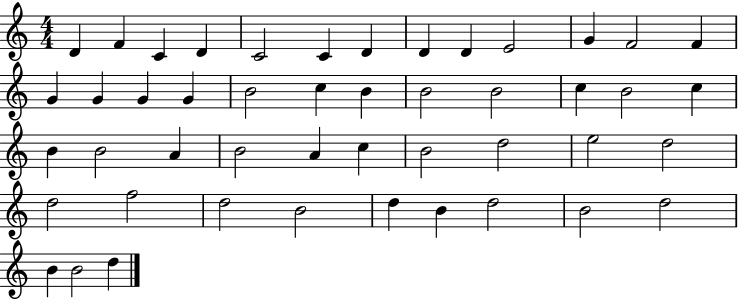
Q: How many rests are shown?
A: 0